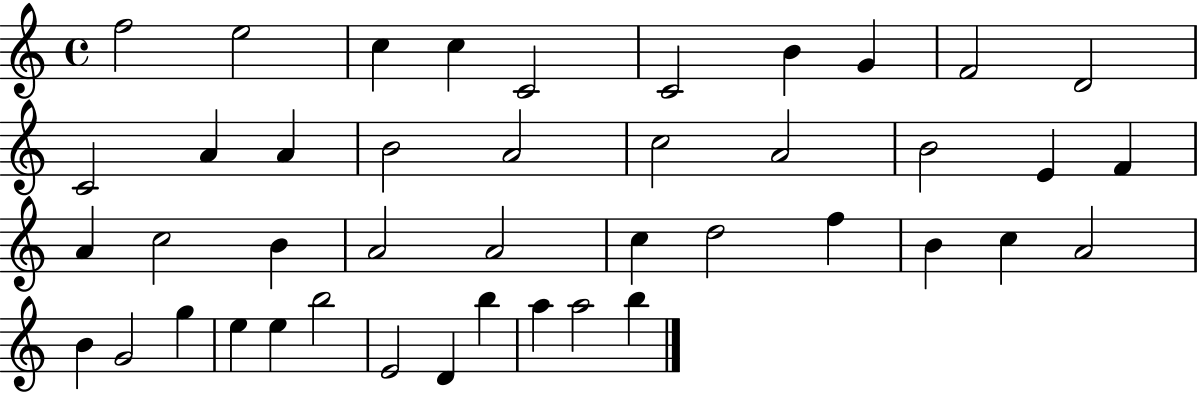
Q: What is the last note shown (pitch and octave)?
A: B5